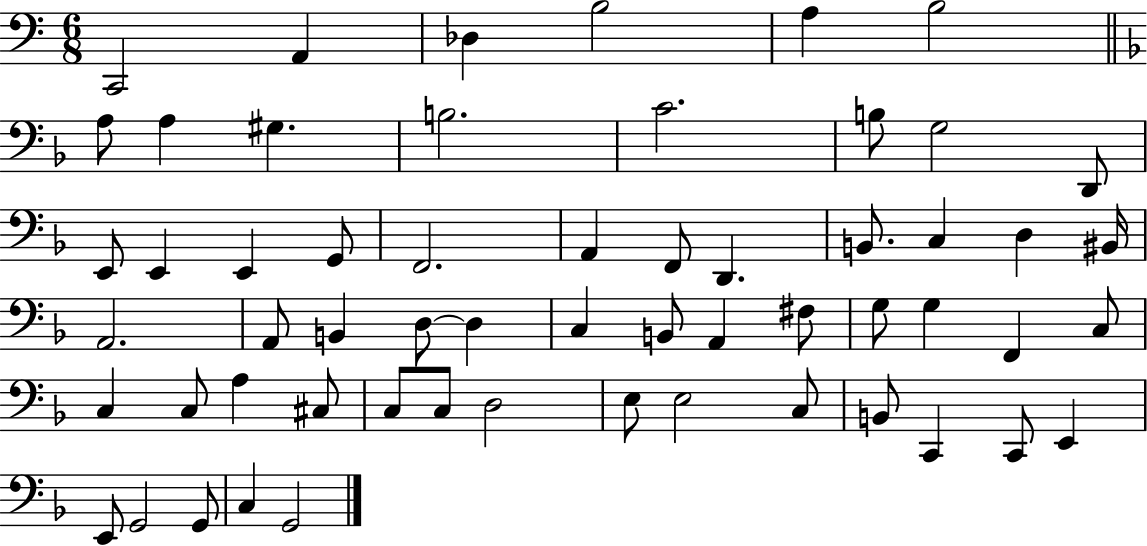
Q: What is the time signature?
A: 6/8